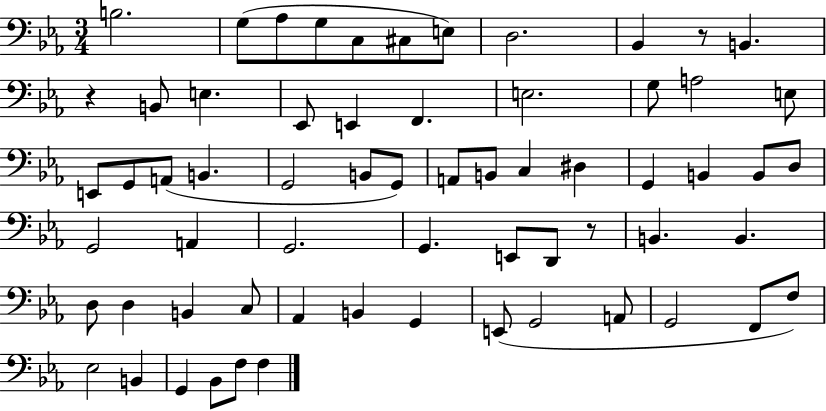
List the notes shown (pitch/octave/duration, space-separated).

B3/h. G3/e Ab3/e G3/e C3/e C#3/e E3/e D3/h. Bb2/q R/e B2/q. R/q B2/e E3/q. Eb2/e E2/q F2/q. E3/h. G3/e A3/h E3/e E2/e G2/e A2/e B2/q. G2/h B2/e G2/e A2/e B2/e C3/q D#3/q G2/q B2/q B2/e D3/e G2/h A2/q G2/h. G2/q. E2/e D2/e R/e B2/q. B2/q. D3/e D3/q B2/q C3/e Ab2/q B2/q G2/q E2/e G2/h A2/e G2/h F2/e F3/e Eb3/h B2/q G2/q Bb2/e F3/e F3/q